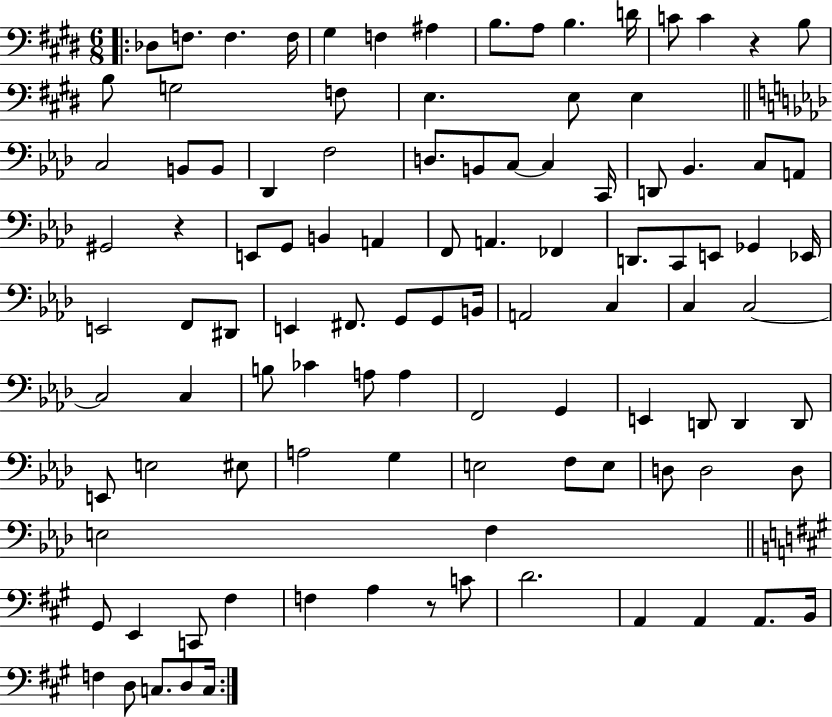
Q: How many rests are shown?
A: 3